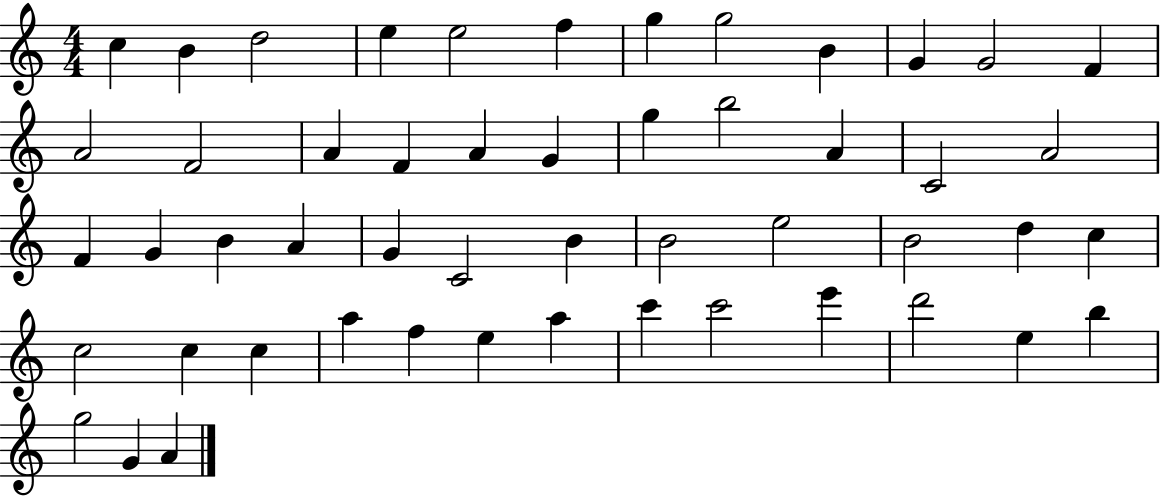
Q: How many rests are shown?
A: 0